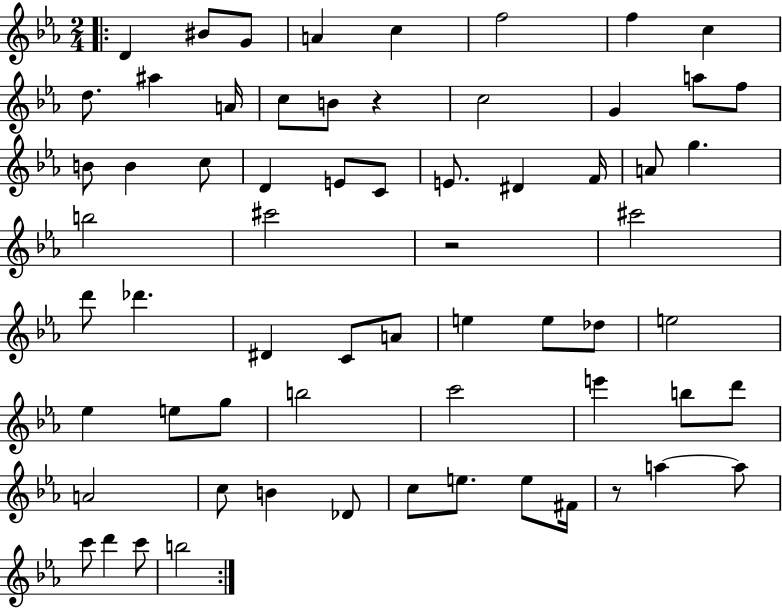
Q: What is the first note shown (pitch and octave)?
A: D4